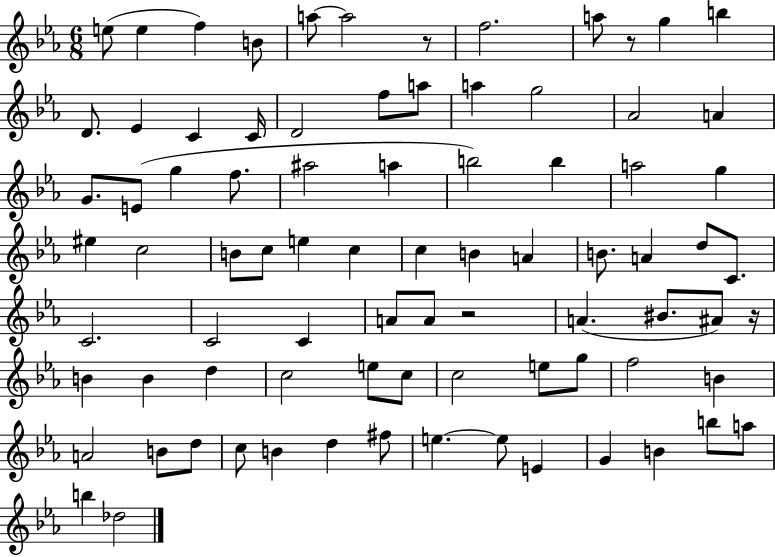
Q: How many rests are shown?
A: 4